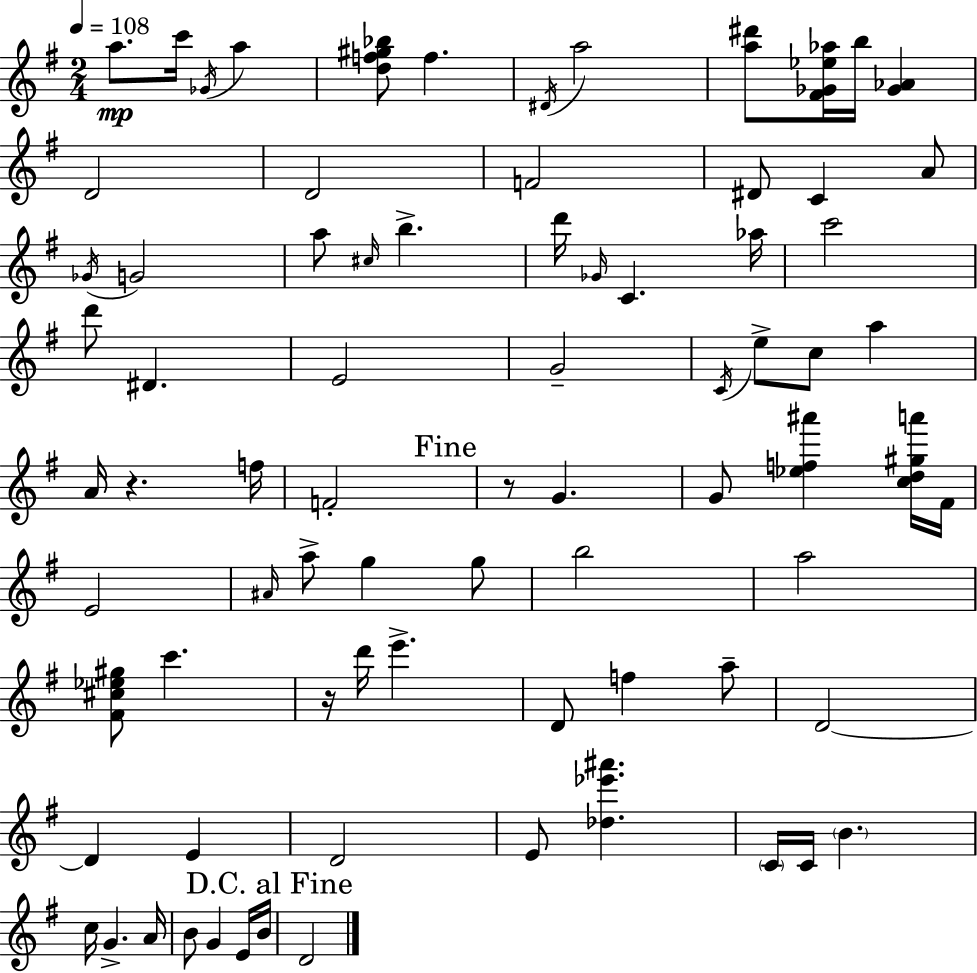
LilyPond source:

{
  \clef treble
  \numericTimeSignature
  \time 2/4
  \key g \major
  \tempo 4 = 108
  a''8.\mp c'''16 \acciaccatura { ges'16 } a''4 | <d'' f'' gis'' bes''>8 f''4. | \acciaccatura { dis'16 } a''2 | <a'' dis'''>8 <fis' ges' ees'' aes''>16 b''16 <ges' aes'>4 | \break d'2 | d'2 | f'2 | dis'8 c'4 a'8 | \break \acciaccatura { ges'16 } g'2 | a''8 \grace { cis''16 } b''4.-> | d'''16 \grace { ges'16 } c'4. aes''16 | c'''2 | \break d'''8 dis'4. | e'2 | g'2-- | \acciaccatura { c'16 } e''8-> c''8 a''4 | \break a'16 r4. f''16 | f'2-. | \once \override Score.RehearsalMark.break-visibility = #begin-of-line-invisible \once \override Score.RehearsalMark.self-alignment-X = #RIGHT \mark "Fine" r8 g'4. | g'8 <ees'' f'' ais'''>4 <c'' d'' gis'' a'''>16 fis'16 | \break e'2 | \grace { ais'16 } a''8-> g''4 g''8 | b''2 | a''2 | \break <fis' cis'' ees'' gis''>8 c'''4. | r16 d'''16 e'''4.-> | d'8 f''4 a''8-- | d'2~ | \break d'4 e'4 | d'2 | e'8 <des'' ees''' ais'''>4. | \parenthesize c'16 c'16 \parenthesize b'4. | \break c''16 g'4.-> a'16 | b'8 g'4 e'16 b'16 | d'2 | \once \override Score.RehearsalMark.break-visibility = #begin-of-line-invisible \once \override Score.RehearsalMark.self-alignment-X = #RIGHT \mark "D.C. al Fine" \bar "|."
}